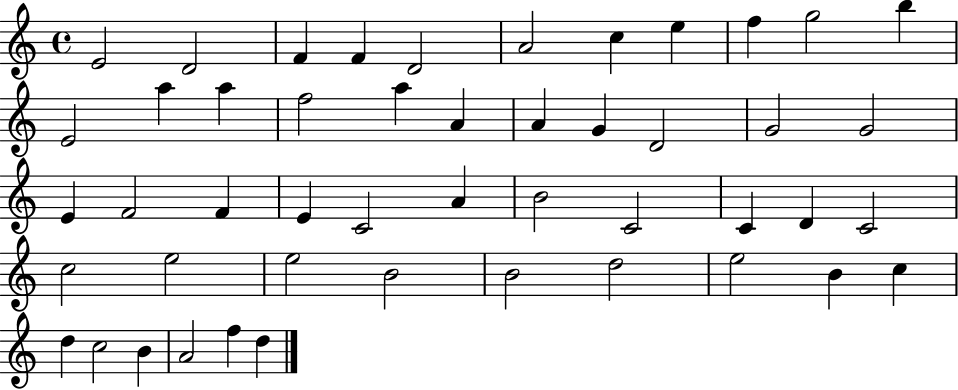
{
  \clef treble
  \time 4/4
  \defaultTimeSignature
  \key c \major
  e'2 d'2 | f'4 f'4 d'2 | a'2 c''4 e''4 | f''4 g''2 b''4 | \break e'2 a''4 a''4 | f''2 a''4 a'4 | a'4 g'4 d'2 | g'2 g'2 | \break e'4 f'2 f'4 | e'4 c'2 a'4 | b'2 c'2 | c'4 d'4 c'2 | \break c''2 e''2 | e''2 b'2 | b'2 d''2 | e''2 b'4 c''4 | \break d''4 c''2 b'4 | a'2 f''4 d''4 | \bar "|."
}